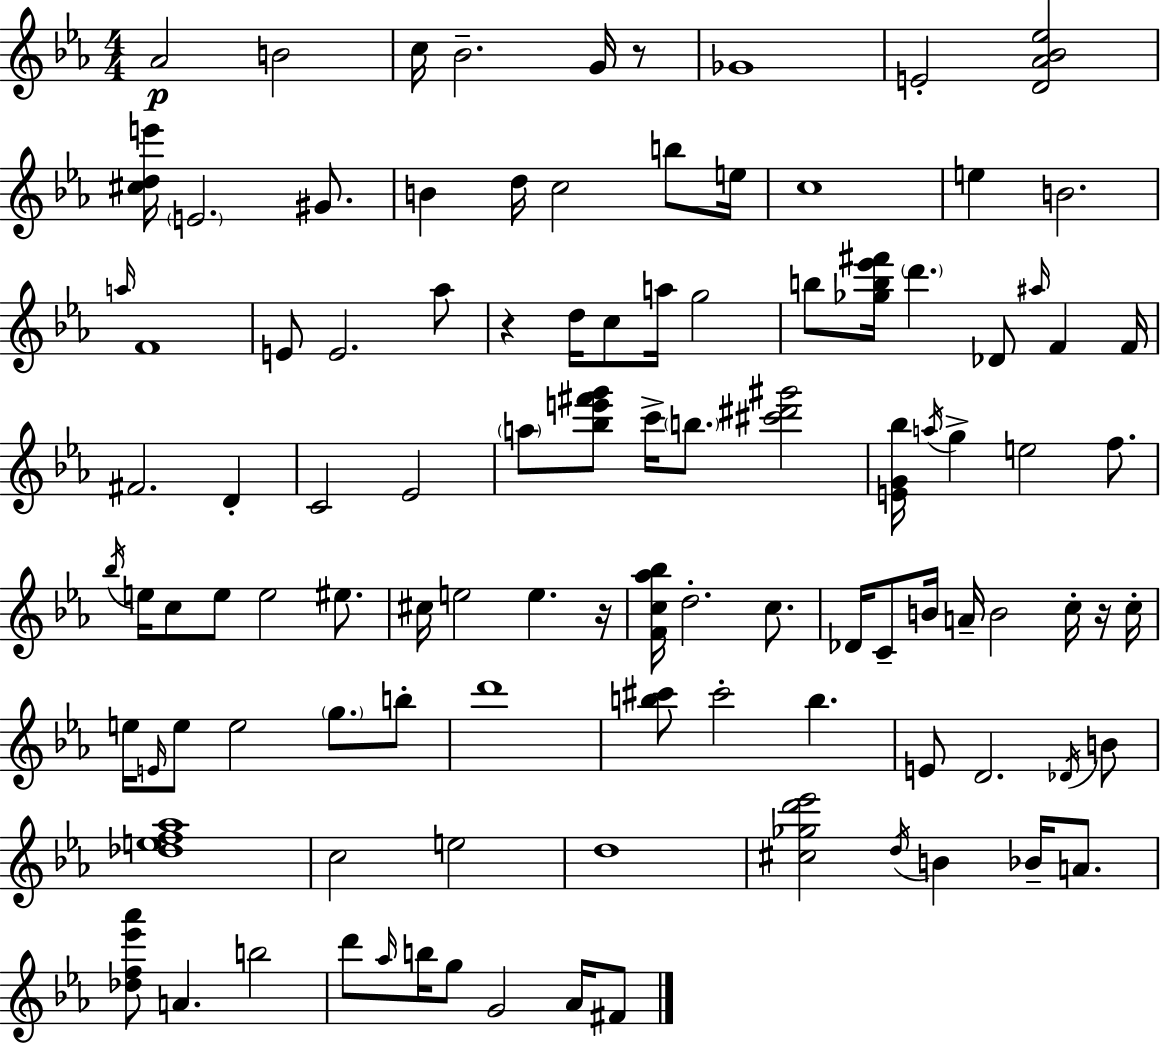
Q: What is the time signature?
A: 4/4